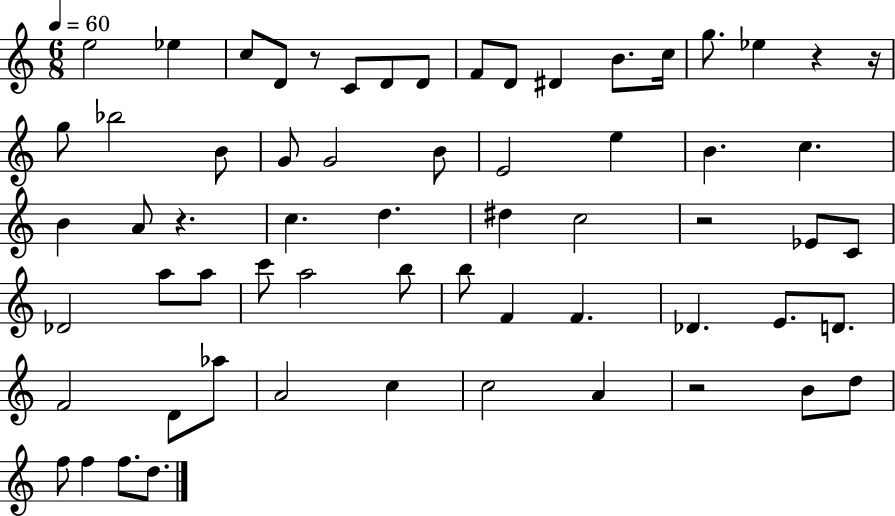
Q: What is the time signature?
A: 6/8